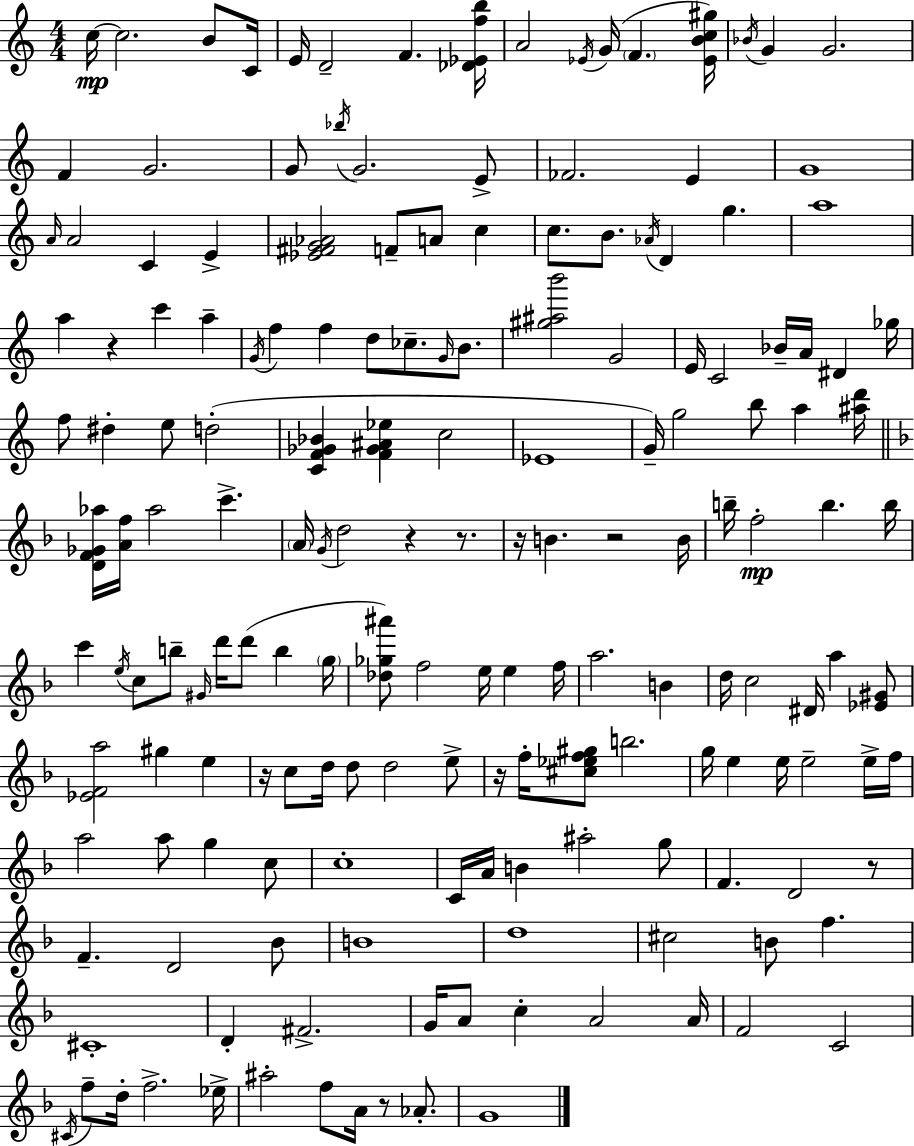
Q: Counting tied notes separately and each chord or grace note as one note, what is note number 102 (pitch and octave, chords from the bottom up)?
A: D#4